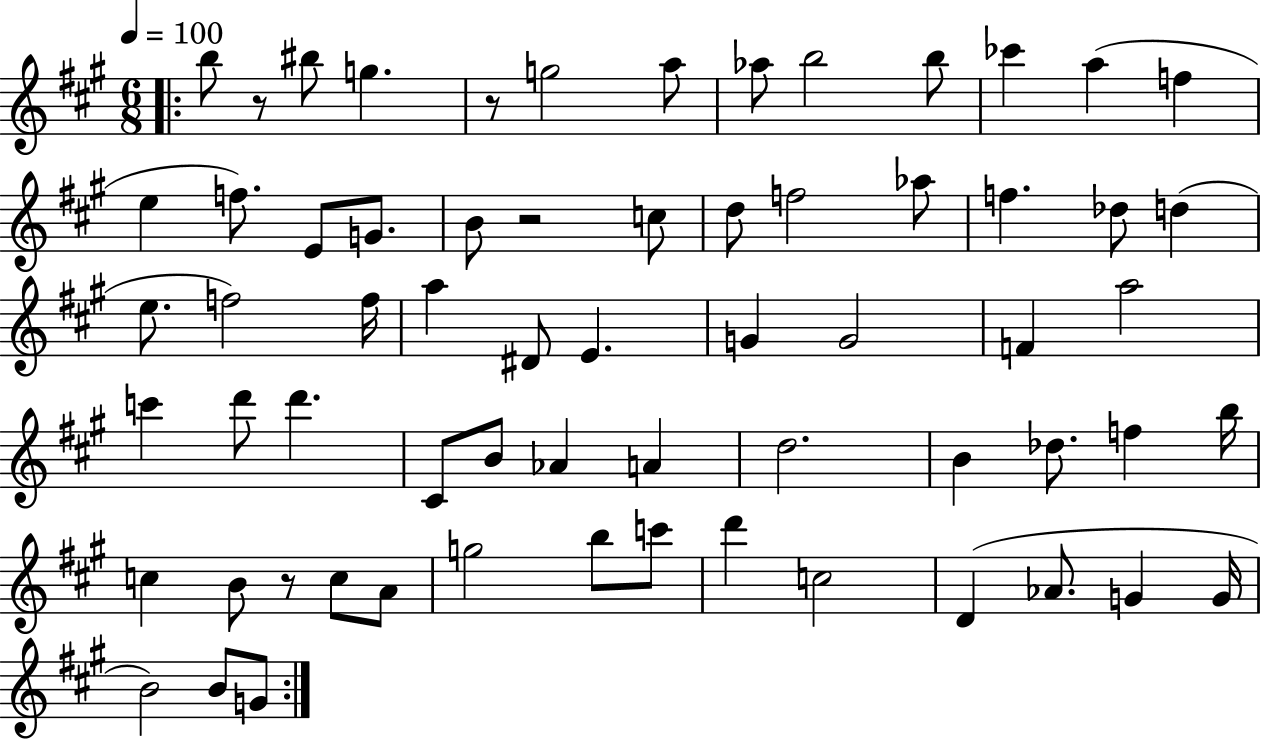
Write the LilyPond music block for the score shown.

{
  \clef treble
  \numericTimeSignature
  \time 6/8
  \key a \major
  \tempo 4 = 100
  \repeat volta 2 { \bar ".|:" b''8 r8 bis''8 g''4. | r8 g''2 a''8 | aes''8 b''2 b''8 | ces'''4 a''4( f''4 | \break e''4 f''8.) e'8 g'8. | b'8 r2 c''8 | d''8 f''2 aes''8 | f''4. des''8 d''4( | \break e''8. f''2) f''16 | a''4 dis'8 e'4. | g'4 g'2 | f'4 a''2 | \break c'''4 d'''8 d'''4. | cis'8 b'8 aes'4 a'4 | d''2. | b'4 des''8. f''4 b''16 | \break c''4 b'8 r8 c''8 a'8 | g''2 b''8 c'''8 | d'''4 c''2 | d'4( aes'8. g'4 g'16 | \break b'2) b'8 g'8 | }
}